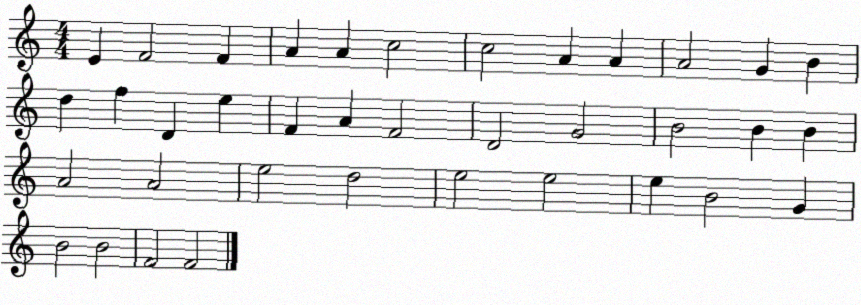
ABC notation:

X:1
T:
M:4/4
L:1/8
K:C
E2 F4 F2 | A2 A2 c4 | c4 A2 A2 | A4 G2 B2 |
d2 f2 D2 e2 | F2 A2 F4 | D4 G4 | B4 B2 B2 |
A4 A4 | e4 d4 | e4 e4 | e2 B4 G2 |
B4 B4 | F4 F4 |]